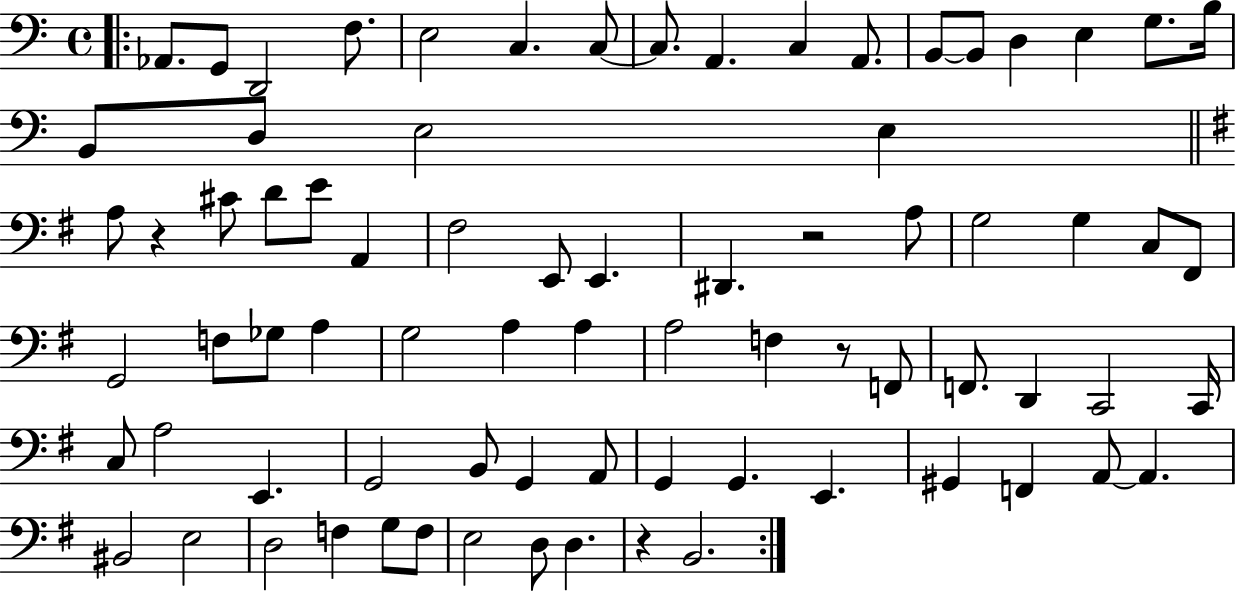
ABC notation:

X:1
T:
M:C
L:1/8
K:C clef=bass
|: _A,,3/2 G,, D,,4 F,3/2 | E,4 C,3 C,- | C,3/2 A,,3 C,2 A,,3/2 | B,,- B,, D,2 E,2 G,3/2 B,/2 |
B,, D, E,4 E,2 ||
K:Em clef=bass
A, z2 ^C D E A,,2 | F,4 E,, E,,3 | ^D,,3 z4 A, | G,4 G,2 C, F,, |
G,,4 =F, _G, A,2 | G,4 A,2 A,2 | A,4 =F,2 z =F,, | =F,,3/2 D,,2 C,,4 C,,/2 |
C, A,4 E,,3 | G,,4 B,, G,,2 A,, | G,,2 G,,3 E,,3 | ^G,,2 =F,,2 A,,- A,,3 |
^B,,4 E,4 | D,4 =F,2 G, =F, | E,4 D, D,3 | z2 B,,6 :|